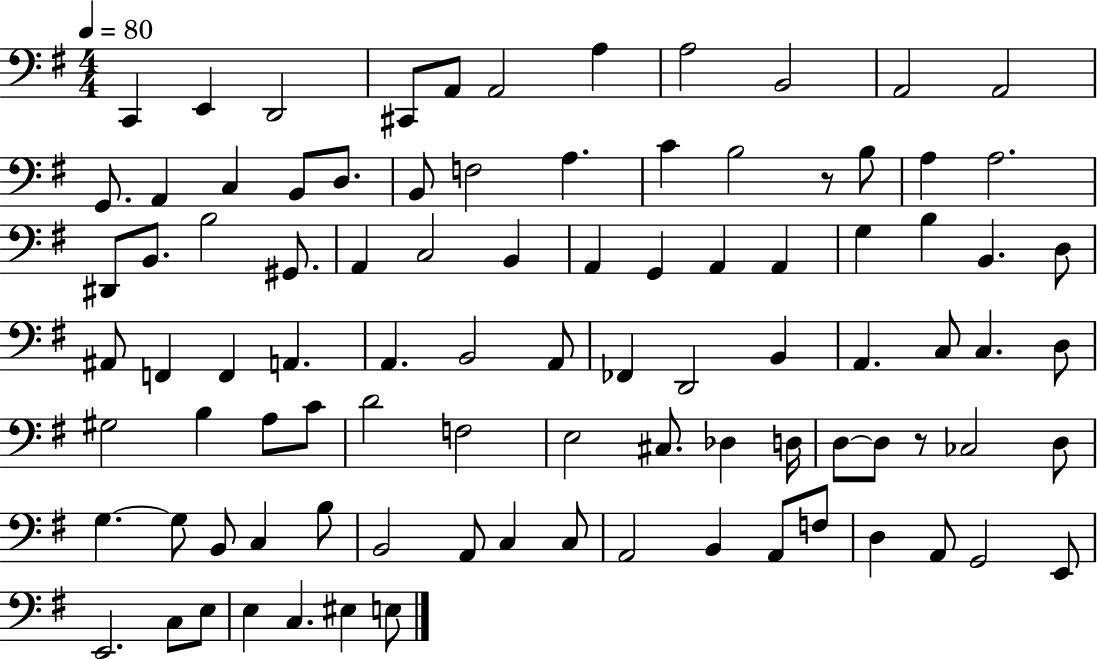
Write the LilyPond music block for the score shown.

{
  \clef bass
  \numericTimeSignature
  \time 4/4
  \key g \major
  \tempo 4 = 80
  c,4 e,4 d,2 | cis,8 a,8 a,2 a4 | a2 b,2 | a,2 a,2 | \break g,8. a,4 c4 b,8 d8. | b,8 f2 a4. | c'4 b2 r8 b8 | a4 a2. | \break dis,8 b,8. b2 gis,8. | a,4 c2 b,4 | a,4 g,4 a,4 a,4 | g4 b4 b,4. d8 | \break ais,8 f,4 f,4 a,4. | a,4. b,2 a,8 | fes,4 d,2 b,4 | a,4. c8 c4. d8 | \break gis2 b4 a8 c'8 | d'2 f2 | e2 cis8. des4 d16 | d8~ d8 r8 ces2 d8 | \break g4.~ g8 b,8 c4 b8 | b,2 a,8 c4 c8 | a,2 b,4 a,8 f8 | d4 a,8 g,2 e,8 | \break e,2. c8 e8 | e4 c4. eis4 e8 | \bar "|."
}